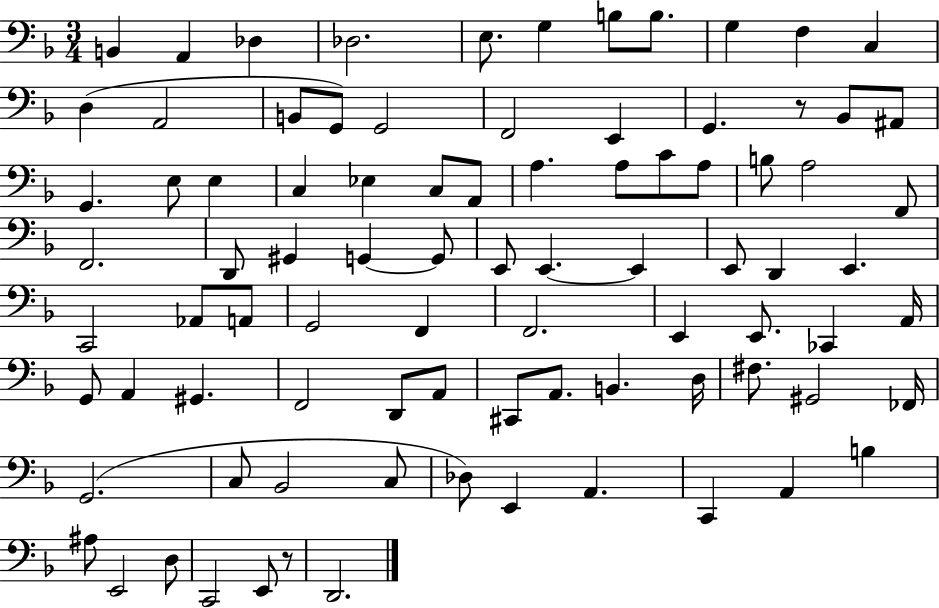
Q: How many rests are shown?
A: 2